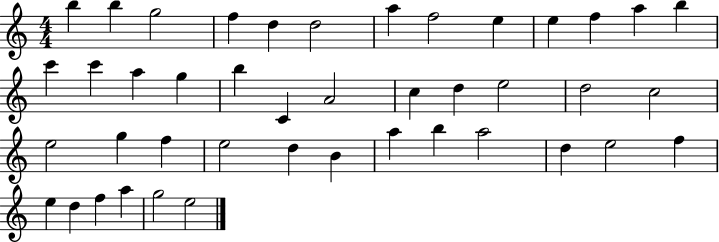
X:1
T:
M:4/4
L:1/8
K:C
b2 b2 g4 | f2 d2 d4 | a2 f4 e2 | e2 f2 a2 b2 |
c'2 c'2 a2 g2 | b2 C2 A4 | c2 d2 e4 | d4 c4 |
e4 g2 f2 | e4 d2 B2 | a2 b2 a4 | d2 e4 f2 |
e2 d2 f2 a2 | g4 e4 |]